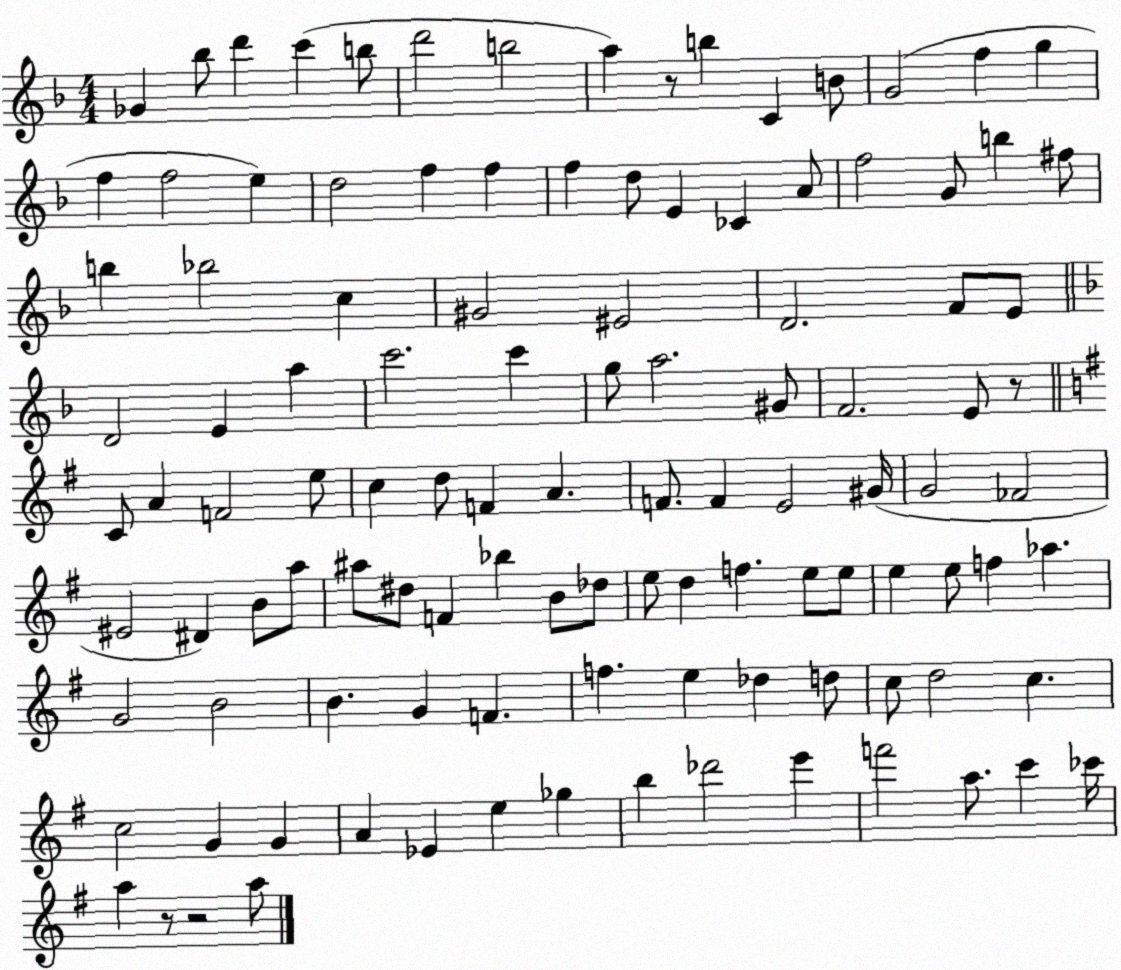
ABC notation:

X:1
T:
M:4/4
L:1/8
K:F
_G2 b d'2 (c'2 =b | d'4 =b4 | a2) z =b2 C2 =B | (G4 f2 g2 |
f2 f4 e2) | d4 f2 f2 | f2 d E2 _C2 A | f4 G =b2 ^f |
=b2 _b4 c2 | ^G4 ^E4 | D6 F E ||
K:Dm
D4 E2 a2 | c'6 c'2 | g a6 ^G | F6 E z ||
K:Em
C A2 =F4 e | c2 d =F2 A3 | =F3/2 =F2 E4 (^G/2 | G4 _F4 |
^E4 ^D2) B a | ^a ^d =F2 _b2 =B _d | e d2 =f3 e e | e2 e =f2 _a3 |
G4 B4 | B3 G2 =F3 | =f3 e2 _d2 =d | c d4 c3 |
c4 G2 G2 | A2 _E2 =e2 _g2 | b2 _d'4 e'2 | =f'4 a3/2 c'2 _c'/2 |
a2 z z4 a |]